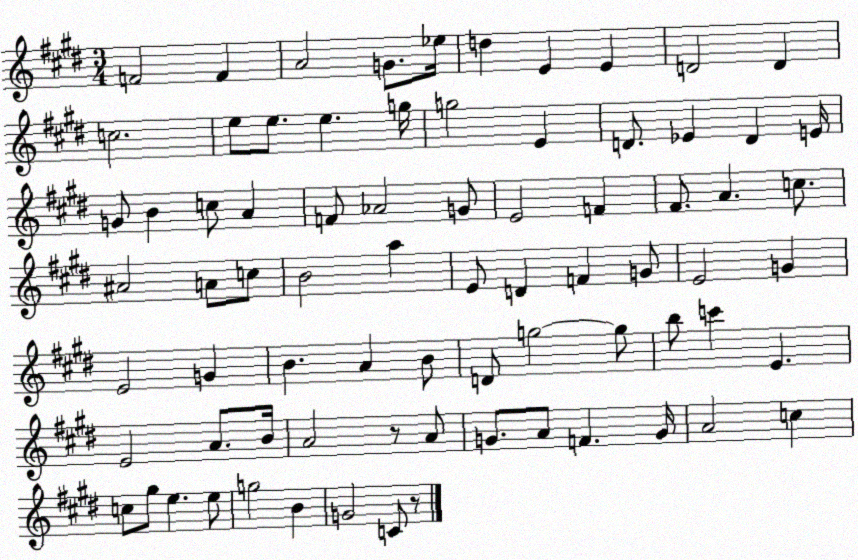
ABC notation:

X:1
T:
M:3/4
L:1/8
K:E
=F4 =F2 | A4 =G3/2 _e/2 | =d2 E2 E2 | =D4 =D2 |
=c6 | e e3/2 e3 =g/2 | =g4 E2 | =D3/2 _E2 =D2 =E/2 |
=G B2 =c A2 | =F _A4 =G | E4 =F2 | F3/2 A3 =c3/2 |
^A4 =A =c | B4 a2 | E =D2 =F2 =G | E4 =G2 |
E4 =G2 | B3 A2 B | =D =g4- =g | b =c'2 E3 |
E4 A3/2 B/2 | A4 z A | =G3/2 A =F3 =G/2 | A4 =c2 |
=c g e3 e | =g4 B2 | =G4 =C z |]